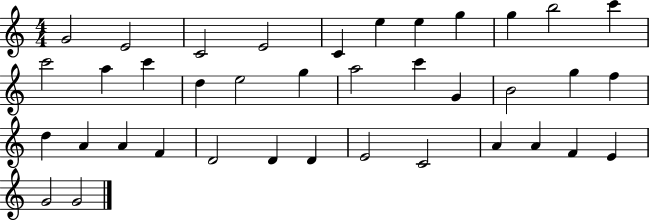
{
  \clef treble
  \numericTimeSignature
  \time 4/4
  \key c \major
  g'2 e'2 | c'2 e'2 | c'4 e''4 e''4 g''4 | g''4 b''2 c'''4 | \break c'''2 a''4 c'''4 | d''4 e''2 g''4 | a''2 c'''4 g'4 | b'2 g''4 f''4 | \break d''4 a'4 a'4 f'4 | d'2 d'4 d'4 | e'2 c'2 | a'4 a'4 f'4 e'4 | \break g'2 g'2 | \bar "|."
}